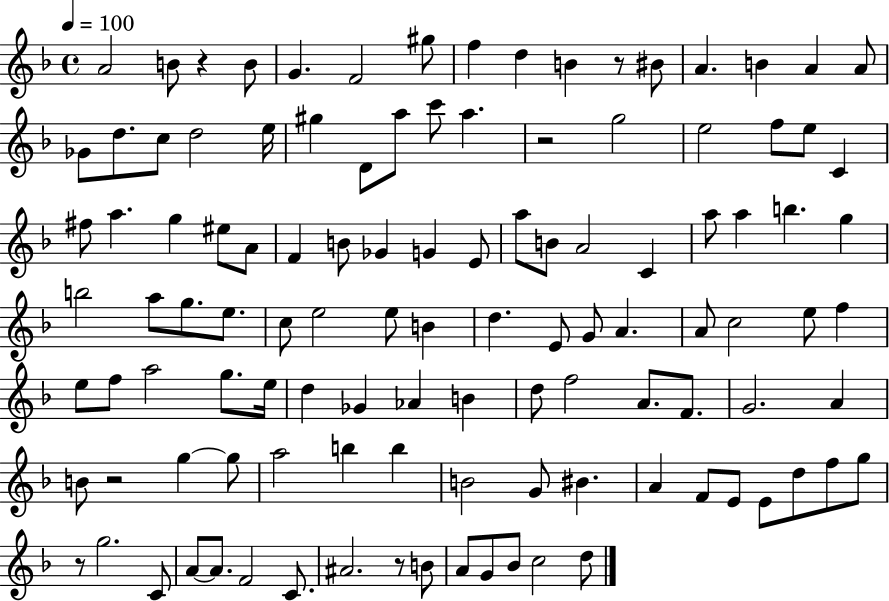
A4/h B4/e R/q B4/e G4/q. F4/h G#5/e F5/q D5/q B4/q R/e B#4/e A4/q. B4/q A4/q A4/e Gb4/e D5/e. C5/e D5/h E5/s G#5/q D4/e A5/e C6/e A5/q. R/h G5/h E5/h F5/e E5/e C4/q F#5/e A5/q. G5/q E#5/e A4/e F4/q B4/e Gb4/q G4/q E4/e A5/e B4/e A4/h C4/q A5/e A5/q B5/q. G5/q B5/h A5/e G5/e. E5/e. C5/e E5/h E5/e B4/q D5/q. E4/e G4/e A4/q. A4/e C5/h E5/e F5/q E5/e F5/e A5/h G5/e. E5/s D5/q Gb4/q Ab4/q B4/q D5/e F5/h A4/e. F4/e. G4/h. A4/q B4/e R/h G5/q G5/e A5/h B5/q B5/q B4/h G4/e B#4/q. A4/q F4/e E4/e E4/e D5/e F5/e G5/e R/e G5/h. C4/e A4/e A4/e. F4/h C4/e. A#4/h. R/e B4/e A4/e G4/e Bb4/e C5/h D5/e